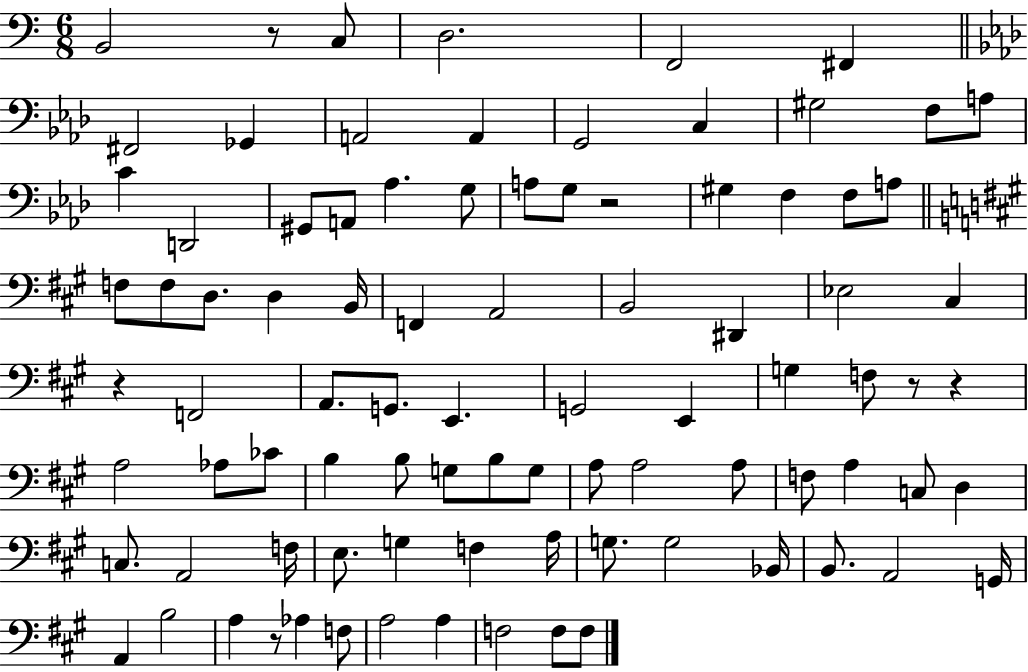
B2/h R/e C3/e D3/h. F2/h F#2/q F#2/h Gb2/q A2/h A2/q G2/h C3/q G#3/h F3/e A3/e C4/q D2/h G#2/e A2/e Ab3/q. G3/e A3/e G3/e R/h G#3/q F3/q F3/e A3/e F3/e F3/e D3/e. D3/q B2/s F2/q A2/h B2/h D#2/q Eb3/h C#3/q R/q F2/h A2/e. G2/e. E2/q. G2/h E2/q G3/q F3/e R/e R/q A3/h Ab3/e Cb4/e B3/q B3/e G3/e B3/e G3/e A3/e A3/h A3/e F3/e A3/q C3/e D3/q C3/e. A2/h F3/s E3/e. G3/q F3/q A3/s G3/e. G3/h Bb2/s B2/e. A2/h G2/s A2/q B3/h A3/q R/e Ab3/q F3/e A3/h A3/q F3/h F3/e F3/e